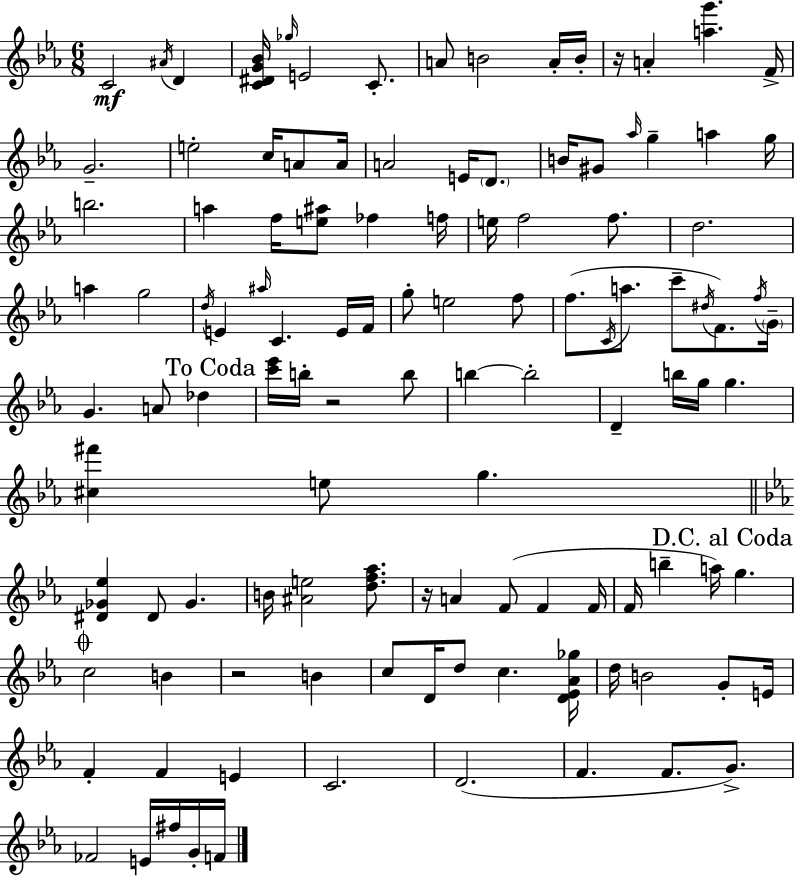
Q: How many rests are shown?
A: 4